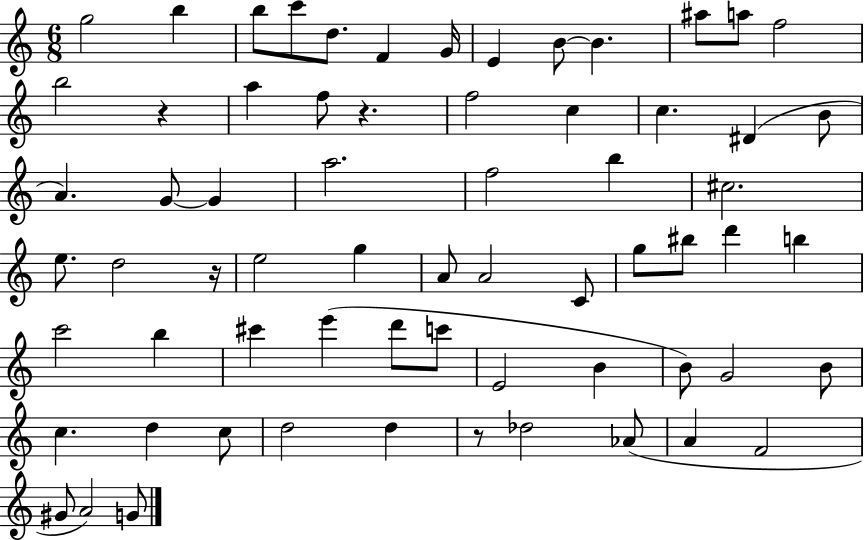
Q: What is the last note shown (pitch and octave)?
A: G4